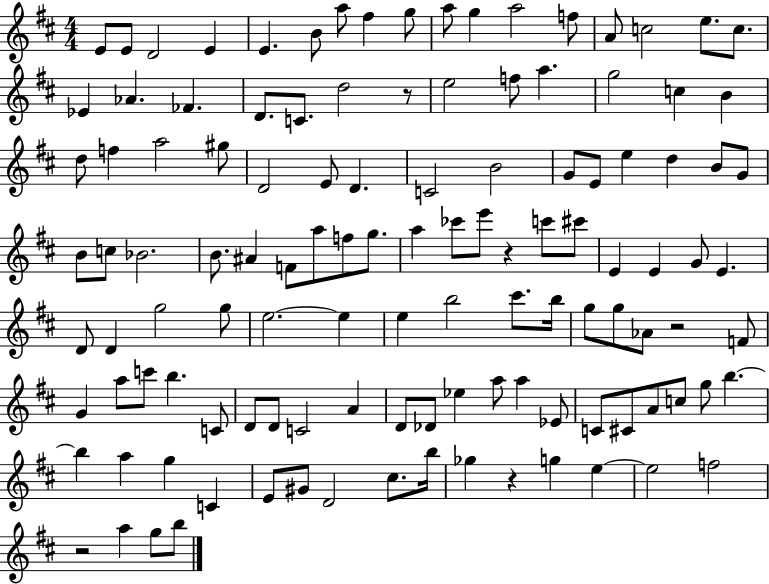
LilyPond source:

{
  \clef treble
  \numericTimeSignature
  \time 4/4
  \key d \major
  e'8 e'8 d'2 e'4 | e'4. b'8 a''8 fis''4 g''8 | a''8 g''4 a''2 f''8 | a'8 c''2 e''8. c''8. | \break ees'4 aes'4. fes'4. | d'8. c'8. d''2 r8 | e''2 f''8 a''4. | g''2 c''4 b'4 | \break d''8 f''4 a''2 gis''8 | d'2 e'8 d'4. | c'2 b'2 | g'8 e'8 e''4 d''4 b'8 g'8 | \break b'8 c''8 bes'2. | b'8. ais'4 f'8 a''8 f''8 g''8. | a''4 ces'''8 e'''8 r4 c'''8 cis'''8 | e'4 e'4 g'8 e'4. | \break d'8 d'4 g''2 g''8 | e''2.~ e''4 | e''4 b''2 cis'''8. b''16 | g''8 g''8 aes'8 r2 f'8 | \break g'4 a''8 c'''8 b''4. c'8 | d'8 d'8 c'2 a'4 | d'8 des'8 ees''4 a''8 a''4 ees'8 | c'8 cis'8 a'8 c''8 g''8 b''4.~ | \break b''4 a''4 g''4 c'4 | e'8 gis'8 d'2 cis''8. b''16 | ges''4 r4 g''4 e''4~ | e''2 f''2 | \break r2 a''4 g''8 b''8 | \bar "|."
}